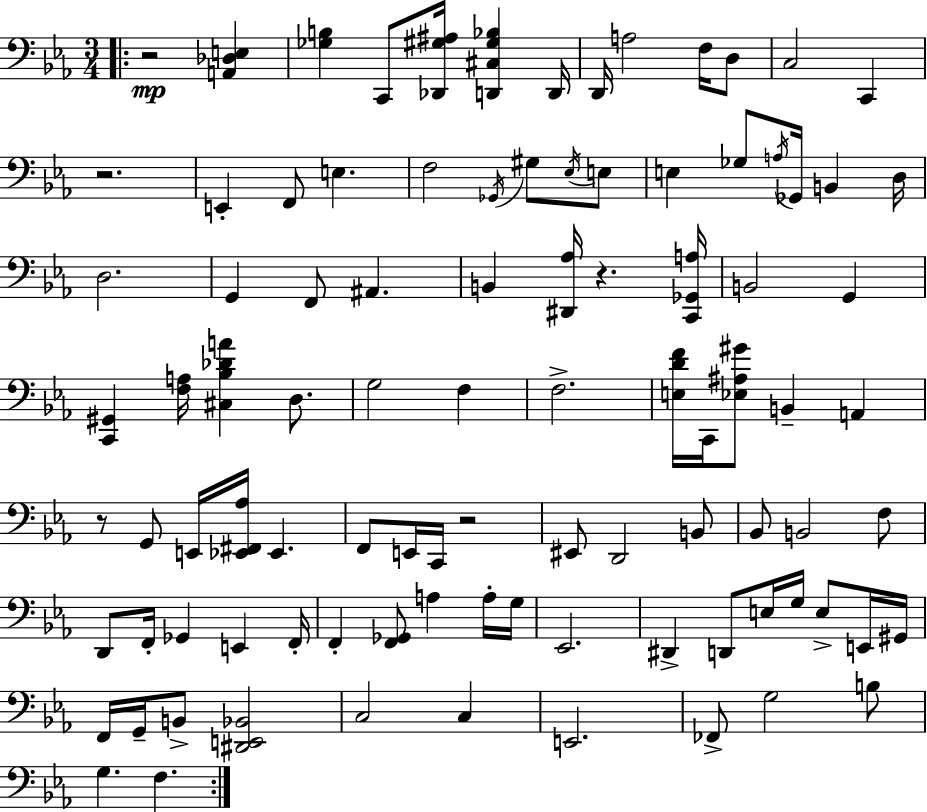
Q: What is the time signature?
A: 3/4